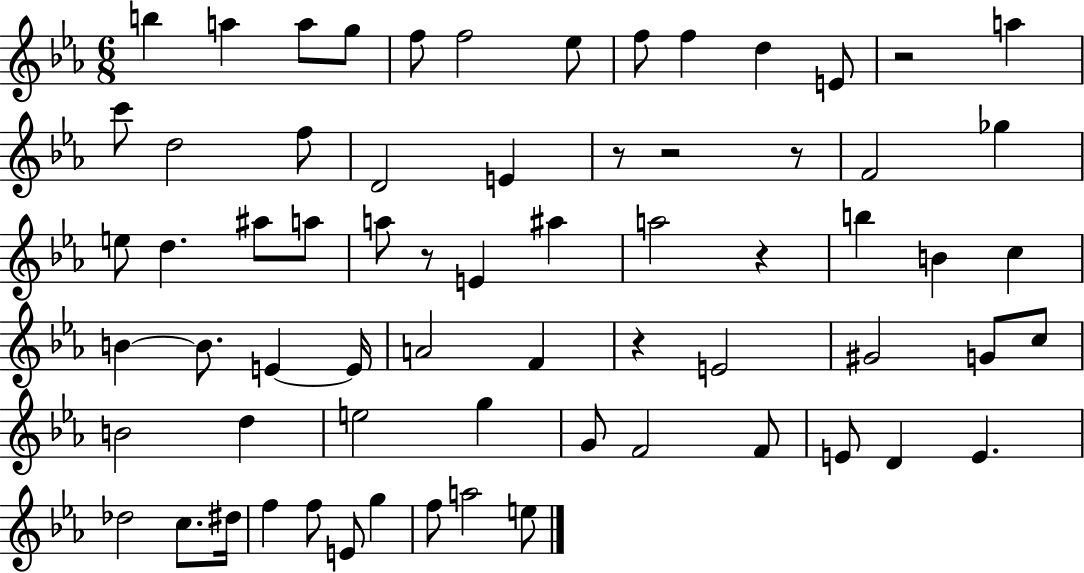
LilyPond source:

{
  \clef treble
  \numericTimeSignature
  \time 6/8
  \key ees \major
  b''4 a''4 a''8 g''8 | f''8 f''2 ees''8 | f''8 f''4 d''4 e'8 | r2 a''4 | \break c'''8 d''2 f''8 | d'2 e'4 | r8 r2 r8 | f'2 ges''4 | \break e''8 d''4. ais''8 a''8 | a''8 r8 e'4 ais''4 | a''2 r4 | b''4 b'4 c''4 | \break b'4~ b'8. e'4~ e'16 | a'2 f'4 | r4 e'2 | gis'2 g'8 c''8 | \break b'2 d''4 | e''2 g''4 | g'8 f'2 f'8 | e'8 d'4 e'4. | \break des''2 c''8. dis''16 | f''4 f''8 e'8 g''4 | f''8 a''2 e''8 | \bar "|."
}